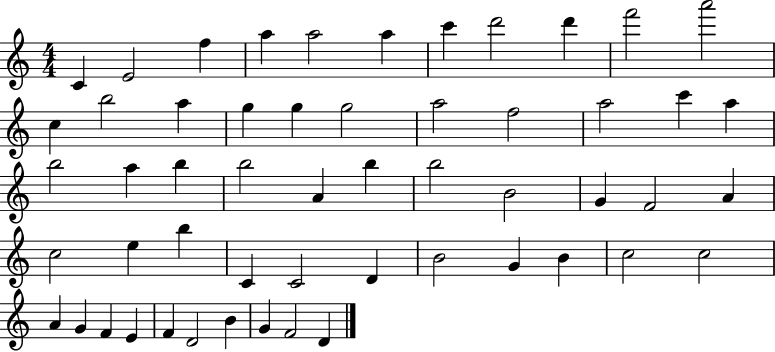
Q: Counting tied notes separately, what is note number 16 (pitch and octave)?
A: G5